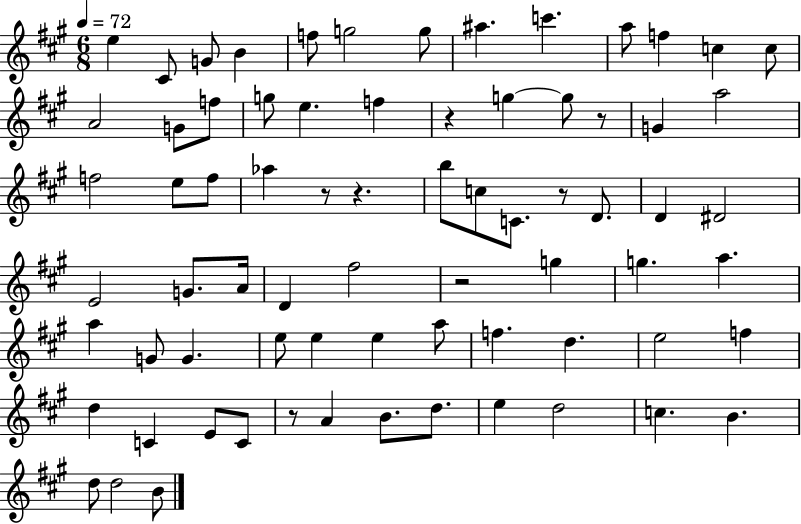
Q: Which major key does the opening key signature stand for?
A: A major